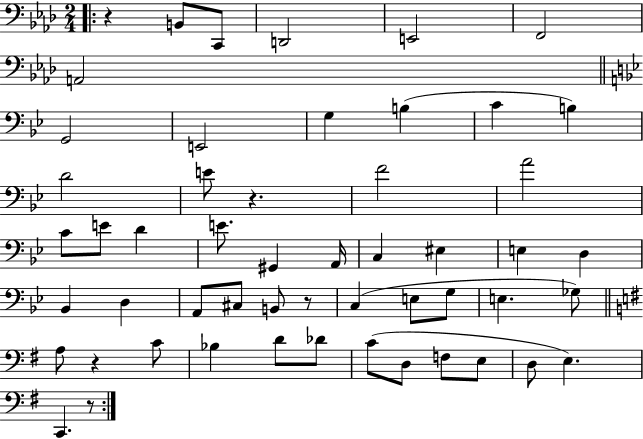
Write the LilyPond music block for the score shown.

{
  \clef bass
  \numericTimeSignature
  \time 2/4
  \key aes \major
  \repeat volta 2 { \bar ".|:" r4 b,8 c,8 | d,2 | e,2 | f,2 | \break a,2 | \bar "||" \break \key bes \major g,2 | e,2 | g4 b4( | c'4 b4) | \break d'2 | e'8 r4. | f'2 | a'2 | \break c'8 e'8 d'4 | e'8. gis,4 a,16 | c4 eis4 | e4 d4 | \break bes,4 d4 | a,8 cis8 b,8 r8 | c4( e8 g8 | e4. ges8) | \break \bar "||" \break \key g \major a8 r4 c'8 | bes4 d'8 des'8 | c'8( d8 f8 e8 | d8 e4.) | \break c,4. r8 | }
}